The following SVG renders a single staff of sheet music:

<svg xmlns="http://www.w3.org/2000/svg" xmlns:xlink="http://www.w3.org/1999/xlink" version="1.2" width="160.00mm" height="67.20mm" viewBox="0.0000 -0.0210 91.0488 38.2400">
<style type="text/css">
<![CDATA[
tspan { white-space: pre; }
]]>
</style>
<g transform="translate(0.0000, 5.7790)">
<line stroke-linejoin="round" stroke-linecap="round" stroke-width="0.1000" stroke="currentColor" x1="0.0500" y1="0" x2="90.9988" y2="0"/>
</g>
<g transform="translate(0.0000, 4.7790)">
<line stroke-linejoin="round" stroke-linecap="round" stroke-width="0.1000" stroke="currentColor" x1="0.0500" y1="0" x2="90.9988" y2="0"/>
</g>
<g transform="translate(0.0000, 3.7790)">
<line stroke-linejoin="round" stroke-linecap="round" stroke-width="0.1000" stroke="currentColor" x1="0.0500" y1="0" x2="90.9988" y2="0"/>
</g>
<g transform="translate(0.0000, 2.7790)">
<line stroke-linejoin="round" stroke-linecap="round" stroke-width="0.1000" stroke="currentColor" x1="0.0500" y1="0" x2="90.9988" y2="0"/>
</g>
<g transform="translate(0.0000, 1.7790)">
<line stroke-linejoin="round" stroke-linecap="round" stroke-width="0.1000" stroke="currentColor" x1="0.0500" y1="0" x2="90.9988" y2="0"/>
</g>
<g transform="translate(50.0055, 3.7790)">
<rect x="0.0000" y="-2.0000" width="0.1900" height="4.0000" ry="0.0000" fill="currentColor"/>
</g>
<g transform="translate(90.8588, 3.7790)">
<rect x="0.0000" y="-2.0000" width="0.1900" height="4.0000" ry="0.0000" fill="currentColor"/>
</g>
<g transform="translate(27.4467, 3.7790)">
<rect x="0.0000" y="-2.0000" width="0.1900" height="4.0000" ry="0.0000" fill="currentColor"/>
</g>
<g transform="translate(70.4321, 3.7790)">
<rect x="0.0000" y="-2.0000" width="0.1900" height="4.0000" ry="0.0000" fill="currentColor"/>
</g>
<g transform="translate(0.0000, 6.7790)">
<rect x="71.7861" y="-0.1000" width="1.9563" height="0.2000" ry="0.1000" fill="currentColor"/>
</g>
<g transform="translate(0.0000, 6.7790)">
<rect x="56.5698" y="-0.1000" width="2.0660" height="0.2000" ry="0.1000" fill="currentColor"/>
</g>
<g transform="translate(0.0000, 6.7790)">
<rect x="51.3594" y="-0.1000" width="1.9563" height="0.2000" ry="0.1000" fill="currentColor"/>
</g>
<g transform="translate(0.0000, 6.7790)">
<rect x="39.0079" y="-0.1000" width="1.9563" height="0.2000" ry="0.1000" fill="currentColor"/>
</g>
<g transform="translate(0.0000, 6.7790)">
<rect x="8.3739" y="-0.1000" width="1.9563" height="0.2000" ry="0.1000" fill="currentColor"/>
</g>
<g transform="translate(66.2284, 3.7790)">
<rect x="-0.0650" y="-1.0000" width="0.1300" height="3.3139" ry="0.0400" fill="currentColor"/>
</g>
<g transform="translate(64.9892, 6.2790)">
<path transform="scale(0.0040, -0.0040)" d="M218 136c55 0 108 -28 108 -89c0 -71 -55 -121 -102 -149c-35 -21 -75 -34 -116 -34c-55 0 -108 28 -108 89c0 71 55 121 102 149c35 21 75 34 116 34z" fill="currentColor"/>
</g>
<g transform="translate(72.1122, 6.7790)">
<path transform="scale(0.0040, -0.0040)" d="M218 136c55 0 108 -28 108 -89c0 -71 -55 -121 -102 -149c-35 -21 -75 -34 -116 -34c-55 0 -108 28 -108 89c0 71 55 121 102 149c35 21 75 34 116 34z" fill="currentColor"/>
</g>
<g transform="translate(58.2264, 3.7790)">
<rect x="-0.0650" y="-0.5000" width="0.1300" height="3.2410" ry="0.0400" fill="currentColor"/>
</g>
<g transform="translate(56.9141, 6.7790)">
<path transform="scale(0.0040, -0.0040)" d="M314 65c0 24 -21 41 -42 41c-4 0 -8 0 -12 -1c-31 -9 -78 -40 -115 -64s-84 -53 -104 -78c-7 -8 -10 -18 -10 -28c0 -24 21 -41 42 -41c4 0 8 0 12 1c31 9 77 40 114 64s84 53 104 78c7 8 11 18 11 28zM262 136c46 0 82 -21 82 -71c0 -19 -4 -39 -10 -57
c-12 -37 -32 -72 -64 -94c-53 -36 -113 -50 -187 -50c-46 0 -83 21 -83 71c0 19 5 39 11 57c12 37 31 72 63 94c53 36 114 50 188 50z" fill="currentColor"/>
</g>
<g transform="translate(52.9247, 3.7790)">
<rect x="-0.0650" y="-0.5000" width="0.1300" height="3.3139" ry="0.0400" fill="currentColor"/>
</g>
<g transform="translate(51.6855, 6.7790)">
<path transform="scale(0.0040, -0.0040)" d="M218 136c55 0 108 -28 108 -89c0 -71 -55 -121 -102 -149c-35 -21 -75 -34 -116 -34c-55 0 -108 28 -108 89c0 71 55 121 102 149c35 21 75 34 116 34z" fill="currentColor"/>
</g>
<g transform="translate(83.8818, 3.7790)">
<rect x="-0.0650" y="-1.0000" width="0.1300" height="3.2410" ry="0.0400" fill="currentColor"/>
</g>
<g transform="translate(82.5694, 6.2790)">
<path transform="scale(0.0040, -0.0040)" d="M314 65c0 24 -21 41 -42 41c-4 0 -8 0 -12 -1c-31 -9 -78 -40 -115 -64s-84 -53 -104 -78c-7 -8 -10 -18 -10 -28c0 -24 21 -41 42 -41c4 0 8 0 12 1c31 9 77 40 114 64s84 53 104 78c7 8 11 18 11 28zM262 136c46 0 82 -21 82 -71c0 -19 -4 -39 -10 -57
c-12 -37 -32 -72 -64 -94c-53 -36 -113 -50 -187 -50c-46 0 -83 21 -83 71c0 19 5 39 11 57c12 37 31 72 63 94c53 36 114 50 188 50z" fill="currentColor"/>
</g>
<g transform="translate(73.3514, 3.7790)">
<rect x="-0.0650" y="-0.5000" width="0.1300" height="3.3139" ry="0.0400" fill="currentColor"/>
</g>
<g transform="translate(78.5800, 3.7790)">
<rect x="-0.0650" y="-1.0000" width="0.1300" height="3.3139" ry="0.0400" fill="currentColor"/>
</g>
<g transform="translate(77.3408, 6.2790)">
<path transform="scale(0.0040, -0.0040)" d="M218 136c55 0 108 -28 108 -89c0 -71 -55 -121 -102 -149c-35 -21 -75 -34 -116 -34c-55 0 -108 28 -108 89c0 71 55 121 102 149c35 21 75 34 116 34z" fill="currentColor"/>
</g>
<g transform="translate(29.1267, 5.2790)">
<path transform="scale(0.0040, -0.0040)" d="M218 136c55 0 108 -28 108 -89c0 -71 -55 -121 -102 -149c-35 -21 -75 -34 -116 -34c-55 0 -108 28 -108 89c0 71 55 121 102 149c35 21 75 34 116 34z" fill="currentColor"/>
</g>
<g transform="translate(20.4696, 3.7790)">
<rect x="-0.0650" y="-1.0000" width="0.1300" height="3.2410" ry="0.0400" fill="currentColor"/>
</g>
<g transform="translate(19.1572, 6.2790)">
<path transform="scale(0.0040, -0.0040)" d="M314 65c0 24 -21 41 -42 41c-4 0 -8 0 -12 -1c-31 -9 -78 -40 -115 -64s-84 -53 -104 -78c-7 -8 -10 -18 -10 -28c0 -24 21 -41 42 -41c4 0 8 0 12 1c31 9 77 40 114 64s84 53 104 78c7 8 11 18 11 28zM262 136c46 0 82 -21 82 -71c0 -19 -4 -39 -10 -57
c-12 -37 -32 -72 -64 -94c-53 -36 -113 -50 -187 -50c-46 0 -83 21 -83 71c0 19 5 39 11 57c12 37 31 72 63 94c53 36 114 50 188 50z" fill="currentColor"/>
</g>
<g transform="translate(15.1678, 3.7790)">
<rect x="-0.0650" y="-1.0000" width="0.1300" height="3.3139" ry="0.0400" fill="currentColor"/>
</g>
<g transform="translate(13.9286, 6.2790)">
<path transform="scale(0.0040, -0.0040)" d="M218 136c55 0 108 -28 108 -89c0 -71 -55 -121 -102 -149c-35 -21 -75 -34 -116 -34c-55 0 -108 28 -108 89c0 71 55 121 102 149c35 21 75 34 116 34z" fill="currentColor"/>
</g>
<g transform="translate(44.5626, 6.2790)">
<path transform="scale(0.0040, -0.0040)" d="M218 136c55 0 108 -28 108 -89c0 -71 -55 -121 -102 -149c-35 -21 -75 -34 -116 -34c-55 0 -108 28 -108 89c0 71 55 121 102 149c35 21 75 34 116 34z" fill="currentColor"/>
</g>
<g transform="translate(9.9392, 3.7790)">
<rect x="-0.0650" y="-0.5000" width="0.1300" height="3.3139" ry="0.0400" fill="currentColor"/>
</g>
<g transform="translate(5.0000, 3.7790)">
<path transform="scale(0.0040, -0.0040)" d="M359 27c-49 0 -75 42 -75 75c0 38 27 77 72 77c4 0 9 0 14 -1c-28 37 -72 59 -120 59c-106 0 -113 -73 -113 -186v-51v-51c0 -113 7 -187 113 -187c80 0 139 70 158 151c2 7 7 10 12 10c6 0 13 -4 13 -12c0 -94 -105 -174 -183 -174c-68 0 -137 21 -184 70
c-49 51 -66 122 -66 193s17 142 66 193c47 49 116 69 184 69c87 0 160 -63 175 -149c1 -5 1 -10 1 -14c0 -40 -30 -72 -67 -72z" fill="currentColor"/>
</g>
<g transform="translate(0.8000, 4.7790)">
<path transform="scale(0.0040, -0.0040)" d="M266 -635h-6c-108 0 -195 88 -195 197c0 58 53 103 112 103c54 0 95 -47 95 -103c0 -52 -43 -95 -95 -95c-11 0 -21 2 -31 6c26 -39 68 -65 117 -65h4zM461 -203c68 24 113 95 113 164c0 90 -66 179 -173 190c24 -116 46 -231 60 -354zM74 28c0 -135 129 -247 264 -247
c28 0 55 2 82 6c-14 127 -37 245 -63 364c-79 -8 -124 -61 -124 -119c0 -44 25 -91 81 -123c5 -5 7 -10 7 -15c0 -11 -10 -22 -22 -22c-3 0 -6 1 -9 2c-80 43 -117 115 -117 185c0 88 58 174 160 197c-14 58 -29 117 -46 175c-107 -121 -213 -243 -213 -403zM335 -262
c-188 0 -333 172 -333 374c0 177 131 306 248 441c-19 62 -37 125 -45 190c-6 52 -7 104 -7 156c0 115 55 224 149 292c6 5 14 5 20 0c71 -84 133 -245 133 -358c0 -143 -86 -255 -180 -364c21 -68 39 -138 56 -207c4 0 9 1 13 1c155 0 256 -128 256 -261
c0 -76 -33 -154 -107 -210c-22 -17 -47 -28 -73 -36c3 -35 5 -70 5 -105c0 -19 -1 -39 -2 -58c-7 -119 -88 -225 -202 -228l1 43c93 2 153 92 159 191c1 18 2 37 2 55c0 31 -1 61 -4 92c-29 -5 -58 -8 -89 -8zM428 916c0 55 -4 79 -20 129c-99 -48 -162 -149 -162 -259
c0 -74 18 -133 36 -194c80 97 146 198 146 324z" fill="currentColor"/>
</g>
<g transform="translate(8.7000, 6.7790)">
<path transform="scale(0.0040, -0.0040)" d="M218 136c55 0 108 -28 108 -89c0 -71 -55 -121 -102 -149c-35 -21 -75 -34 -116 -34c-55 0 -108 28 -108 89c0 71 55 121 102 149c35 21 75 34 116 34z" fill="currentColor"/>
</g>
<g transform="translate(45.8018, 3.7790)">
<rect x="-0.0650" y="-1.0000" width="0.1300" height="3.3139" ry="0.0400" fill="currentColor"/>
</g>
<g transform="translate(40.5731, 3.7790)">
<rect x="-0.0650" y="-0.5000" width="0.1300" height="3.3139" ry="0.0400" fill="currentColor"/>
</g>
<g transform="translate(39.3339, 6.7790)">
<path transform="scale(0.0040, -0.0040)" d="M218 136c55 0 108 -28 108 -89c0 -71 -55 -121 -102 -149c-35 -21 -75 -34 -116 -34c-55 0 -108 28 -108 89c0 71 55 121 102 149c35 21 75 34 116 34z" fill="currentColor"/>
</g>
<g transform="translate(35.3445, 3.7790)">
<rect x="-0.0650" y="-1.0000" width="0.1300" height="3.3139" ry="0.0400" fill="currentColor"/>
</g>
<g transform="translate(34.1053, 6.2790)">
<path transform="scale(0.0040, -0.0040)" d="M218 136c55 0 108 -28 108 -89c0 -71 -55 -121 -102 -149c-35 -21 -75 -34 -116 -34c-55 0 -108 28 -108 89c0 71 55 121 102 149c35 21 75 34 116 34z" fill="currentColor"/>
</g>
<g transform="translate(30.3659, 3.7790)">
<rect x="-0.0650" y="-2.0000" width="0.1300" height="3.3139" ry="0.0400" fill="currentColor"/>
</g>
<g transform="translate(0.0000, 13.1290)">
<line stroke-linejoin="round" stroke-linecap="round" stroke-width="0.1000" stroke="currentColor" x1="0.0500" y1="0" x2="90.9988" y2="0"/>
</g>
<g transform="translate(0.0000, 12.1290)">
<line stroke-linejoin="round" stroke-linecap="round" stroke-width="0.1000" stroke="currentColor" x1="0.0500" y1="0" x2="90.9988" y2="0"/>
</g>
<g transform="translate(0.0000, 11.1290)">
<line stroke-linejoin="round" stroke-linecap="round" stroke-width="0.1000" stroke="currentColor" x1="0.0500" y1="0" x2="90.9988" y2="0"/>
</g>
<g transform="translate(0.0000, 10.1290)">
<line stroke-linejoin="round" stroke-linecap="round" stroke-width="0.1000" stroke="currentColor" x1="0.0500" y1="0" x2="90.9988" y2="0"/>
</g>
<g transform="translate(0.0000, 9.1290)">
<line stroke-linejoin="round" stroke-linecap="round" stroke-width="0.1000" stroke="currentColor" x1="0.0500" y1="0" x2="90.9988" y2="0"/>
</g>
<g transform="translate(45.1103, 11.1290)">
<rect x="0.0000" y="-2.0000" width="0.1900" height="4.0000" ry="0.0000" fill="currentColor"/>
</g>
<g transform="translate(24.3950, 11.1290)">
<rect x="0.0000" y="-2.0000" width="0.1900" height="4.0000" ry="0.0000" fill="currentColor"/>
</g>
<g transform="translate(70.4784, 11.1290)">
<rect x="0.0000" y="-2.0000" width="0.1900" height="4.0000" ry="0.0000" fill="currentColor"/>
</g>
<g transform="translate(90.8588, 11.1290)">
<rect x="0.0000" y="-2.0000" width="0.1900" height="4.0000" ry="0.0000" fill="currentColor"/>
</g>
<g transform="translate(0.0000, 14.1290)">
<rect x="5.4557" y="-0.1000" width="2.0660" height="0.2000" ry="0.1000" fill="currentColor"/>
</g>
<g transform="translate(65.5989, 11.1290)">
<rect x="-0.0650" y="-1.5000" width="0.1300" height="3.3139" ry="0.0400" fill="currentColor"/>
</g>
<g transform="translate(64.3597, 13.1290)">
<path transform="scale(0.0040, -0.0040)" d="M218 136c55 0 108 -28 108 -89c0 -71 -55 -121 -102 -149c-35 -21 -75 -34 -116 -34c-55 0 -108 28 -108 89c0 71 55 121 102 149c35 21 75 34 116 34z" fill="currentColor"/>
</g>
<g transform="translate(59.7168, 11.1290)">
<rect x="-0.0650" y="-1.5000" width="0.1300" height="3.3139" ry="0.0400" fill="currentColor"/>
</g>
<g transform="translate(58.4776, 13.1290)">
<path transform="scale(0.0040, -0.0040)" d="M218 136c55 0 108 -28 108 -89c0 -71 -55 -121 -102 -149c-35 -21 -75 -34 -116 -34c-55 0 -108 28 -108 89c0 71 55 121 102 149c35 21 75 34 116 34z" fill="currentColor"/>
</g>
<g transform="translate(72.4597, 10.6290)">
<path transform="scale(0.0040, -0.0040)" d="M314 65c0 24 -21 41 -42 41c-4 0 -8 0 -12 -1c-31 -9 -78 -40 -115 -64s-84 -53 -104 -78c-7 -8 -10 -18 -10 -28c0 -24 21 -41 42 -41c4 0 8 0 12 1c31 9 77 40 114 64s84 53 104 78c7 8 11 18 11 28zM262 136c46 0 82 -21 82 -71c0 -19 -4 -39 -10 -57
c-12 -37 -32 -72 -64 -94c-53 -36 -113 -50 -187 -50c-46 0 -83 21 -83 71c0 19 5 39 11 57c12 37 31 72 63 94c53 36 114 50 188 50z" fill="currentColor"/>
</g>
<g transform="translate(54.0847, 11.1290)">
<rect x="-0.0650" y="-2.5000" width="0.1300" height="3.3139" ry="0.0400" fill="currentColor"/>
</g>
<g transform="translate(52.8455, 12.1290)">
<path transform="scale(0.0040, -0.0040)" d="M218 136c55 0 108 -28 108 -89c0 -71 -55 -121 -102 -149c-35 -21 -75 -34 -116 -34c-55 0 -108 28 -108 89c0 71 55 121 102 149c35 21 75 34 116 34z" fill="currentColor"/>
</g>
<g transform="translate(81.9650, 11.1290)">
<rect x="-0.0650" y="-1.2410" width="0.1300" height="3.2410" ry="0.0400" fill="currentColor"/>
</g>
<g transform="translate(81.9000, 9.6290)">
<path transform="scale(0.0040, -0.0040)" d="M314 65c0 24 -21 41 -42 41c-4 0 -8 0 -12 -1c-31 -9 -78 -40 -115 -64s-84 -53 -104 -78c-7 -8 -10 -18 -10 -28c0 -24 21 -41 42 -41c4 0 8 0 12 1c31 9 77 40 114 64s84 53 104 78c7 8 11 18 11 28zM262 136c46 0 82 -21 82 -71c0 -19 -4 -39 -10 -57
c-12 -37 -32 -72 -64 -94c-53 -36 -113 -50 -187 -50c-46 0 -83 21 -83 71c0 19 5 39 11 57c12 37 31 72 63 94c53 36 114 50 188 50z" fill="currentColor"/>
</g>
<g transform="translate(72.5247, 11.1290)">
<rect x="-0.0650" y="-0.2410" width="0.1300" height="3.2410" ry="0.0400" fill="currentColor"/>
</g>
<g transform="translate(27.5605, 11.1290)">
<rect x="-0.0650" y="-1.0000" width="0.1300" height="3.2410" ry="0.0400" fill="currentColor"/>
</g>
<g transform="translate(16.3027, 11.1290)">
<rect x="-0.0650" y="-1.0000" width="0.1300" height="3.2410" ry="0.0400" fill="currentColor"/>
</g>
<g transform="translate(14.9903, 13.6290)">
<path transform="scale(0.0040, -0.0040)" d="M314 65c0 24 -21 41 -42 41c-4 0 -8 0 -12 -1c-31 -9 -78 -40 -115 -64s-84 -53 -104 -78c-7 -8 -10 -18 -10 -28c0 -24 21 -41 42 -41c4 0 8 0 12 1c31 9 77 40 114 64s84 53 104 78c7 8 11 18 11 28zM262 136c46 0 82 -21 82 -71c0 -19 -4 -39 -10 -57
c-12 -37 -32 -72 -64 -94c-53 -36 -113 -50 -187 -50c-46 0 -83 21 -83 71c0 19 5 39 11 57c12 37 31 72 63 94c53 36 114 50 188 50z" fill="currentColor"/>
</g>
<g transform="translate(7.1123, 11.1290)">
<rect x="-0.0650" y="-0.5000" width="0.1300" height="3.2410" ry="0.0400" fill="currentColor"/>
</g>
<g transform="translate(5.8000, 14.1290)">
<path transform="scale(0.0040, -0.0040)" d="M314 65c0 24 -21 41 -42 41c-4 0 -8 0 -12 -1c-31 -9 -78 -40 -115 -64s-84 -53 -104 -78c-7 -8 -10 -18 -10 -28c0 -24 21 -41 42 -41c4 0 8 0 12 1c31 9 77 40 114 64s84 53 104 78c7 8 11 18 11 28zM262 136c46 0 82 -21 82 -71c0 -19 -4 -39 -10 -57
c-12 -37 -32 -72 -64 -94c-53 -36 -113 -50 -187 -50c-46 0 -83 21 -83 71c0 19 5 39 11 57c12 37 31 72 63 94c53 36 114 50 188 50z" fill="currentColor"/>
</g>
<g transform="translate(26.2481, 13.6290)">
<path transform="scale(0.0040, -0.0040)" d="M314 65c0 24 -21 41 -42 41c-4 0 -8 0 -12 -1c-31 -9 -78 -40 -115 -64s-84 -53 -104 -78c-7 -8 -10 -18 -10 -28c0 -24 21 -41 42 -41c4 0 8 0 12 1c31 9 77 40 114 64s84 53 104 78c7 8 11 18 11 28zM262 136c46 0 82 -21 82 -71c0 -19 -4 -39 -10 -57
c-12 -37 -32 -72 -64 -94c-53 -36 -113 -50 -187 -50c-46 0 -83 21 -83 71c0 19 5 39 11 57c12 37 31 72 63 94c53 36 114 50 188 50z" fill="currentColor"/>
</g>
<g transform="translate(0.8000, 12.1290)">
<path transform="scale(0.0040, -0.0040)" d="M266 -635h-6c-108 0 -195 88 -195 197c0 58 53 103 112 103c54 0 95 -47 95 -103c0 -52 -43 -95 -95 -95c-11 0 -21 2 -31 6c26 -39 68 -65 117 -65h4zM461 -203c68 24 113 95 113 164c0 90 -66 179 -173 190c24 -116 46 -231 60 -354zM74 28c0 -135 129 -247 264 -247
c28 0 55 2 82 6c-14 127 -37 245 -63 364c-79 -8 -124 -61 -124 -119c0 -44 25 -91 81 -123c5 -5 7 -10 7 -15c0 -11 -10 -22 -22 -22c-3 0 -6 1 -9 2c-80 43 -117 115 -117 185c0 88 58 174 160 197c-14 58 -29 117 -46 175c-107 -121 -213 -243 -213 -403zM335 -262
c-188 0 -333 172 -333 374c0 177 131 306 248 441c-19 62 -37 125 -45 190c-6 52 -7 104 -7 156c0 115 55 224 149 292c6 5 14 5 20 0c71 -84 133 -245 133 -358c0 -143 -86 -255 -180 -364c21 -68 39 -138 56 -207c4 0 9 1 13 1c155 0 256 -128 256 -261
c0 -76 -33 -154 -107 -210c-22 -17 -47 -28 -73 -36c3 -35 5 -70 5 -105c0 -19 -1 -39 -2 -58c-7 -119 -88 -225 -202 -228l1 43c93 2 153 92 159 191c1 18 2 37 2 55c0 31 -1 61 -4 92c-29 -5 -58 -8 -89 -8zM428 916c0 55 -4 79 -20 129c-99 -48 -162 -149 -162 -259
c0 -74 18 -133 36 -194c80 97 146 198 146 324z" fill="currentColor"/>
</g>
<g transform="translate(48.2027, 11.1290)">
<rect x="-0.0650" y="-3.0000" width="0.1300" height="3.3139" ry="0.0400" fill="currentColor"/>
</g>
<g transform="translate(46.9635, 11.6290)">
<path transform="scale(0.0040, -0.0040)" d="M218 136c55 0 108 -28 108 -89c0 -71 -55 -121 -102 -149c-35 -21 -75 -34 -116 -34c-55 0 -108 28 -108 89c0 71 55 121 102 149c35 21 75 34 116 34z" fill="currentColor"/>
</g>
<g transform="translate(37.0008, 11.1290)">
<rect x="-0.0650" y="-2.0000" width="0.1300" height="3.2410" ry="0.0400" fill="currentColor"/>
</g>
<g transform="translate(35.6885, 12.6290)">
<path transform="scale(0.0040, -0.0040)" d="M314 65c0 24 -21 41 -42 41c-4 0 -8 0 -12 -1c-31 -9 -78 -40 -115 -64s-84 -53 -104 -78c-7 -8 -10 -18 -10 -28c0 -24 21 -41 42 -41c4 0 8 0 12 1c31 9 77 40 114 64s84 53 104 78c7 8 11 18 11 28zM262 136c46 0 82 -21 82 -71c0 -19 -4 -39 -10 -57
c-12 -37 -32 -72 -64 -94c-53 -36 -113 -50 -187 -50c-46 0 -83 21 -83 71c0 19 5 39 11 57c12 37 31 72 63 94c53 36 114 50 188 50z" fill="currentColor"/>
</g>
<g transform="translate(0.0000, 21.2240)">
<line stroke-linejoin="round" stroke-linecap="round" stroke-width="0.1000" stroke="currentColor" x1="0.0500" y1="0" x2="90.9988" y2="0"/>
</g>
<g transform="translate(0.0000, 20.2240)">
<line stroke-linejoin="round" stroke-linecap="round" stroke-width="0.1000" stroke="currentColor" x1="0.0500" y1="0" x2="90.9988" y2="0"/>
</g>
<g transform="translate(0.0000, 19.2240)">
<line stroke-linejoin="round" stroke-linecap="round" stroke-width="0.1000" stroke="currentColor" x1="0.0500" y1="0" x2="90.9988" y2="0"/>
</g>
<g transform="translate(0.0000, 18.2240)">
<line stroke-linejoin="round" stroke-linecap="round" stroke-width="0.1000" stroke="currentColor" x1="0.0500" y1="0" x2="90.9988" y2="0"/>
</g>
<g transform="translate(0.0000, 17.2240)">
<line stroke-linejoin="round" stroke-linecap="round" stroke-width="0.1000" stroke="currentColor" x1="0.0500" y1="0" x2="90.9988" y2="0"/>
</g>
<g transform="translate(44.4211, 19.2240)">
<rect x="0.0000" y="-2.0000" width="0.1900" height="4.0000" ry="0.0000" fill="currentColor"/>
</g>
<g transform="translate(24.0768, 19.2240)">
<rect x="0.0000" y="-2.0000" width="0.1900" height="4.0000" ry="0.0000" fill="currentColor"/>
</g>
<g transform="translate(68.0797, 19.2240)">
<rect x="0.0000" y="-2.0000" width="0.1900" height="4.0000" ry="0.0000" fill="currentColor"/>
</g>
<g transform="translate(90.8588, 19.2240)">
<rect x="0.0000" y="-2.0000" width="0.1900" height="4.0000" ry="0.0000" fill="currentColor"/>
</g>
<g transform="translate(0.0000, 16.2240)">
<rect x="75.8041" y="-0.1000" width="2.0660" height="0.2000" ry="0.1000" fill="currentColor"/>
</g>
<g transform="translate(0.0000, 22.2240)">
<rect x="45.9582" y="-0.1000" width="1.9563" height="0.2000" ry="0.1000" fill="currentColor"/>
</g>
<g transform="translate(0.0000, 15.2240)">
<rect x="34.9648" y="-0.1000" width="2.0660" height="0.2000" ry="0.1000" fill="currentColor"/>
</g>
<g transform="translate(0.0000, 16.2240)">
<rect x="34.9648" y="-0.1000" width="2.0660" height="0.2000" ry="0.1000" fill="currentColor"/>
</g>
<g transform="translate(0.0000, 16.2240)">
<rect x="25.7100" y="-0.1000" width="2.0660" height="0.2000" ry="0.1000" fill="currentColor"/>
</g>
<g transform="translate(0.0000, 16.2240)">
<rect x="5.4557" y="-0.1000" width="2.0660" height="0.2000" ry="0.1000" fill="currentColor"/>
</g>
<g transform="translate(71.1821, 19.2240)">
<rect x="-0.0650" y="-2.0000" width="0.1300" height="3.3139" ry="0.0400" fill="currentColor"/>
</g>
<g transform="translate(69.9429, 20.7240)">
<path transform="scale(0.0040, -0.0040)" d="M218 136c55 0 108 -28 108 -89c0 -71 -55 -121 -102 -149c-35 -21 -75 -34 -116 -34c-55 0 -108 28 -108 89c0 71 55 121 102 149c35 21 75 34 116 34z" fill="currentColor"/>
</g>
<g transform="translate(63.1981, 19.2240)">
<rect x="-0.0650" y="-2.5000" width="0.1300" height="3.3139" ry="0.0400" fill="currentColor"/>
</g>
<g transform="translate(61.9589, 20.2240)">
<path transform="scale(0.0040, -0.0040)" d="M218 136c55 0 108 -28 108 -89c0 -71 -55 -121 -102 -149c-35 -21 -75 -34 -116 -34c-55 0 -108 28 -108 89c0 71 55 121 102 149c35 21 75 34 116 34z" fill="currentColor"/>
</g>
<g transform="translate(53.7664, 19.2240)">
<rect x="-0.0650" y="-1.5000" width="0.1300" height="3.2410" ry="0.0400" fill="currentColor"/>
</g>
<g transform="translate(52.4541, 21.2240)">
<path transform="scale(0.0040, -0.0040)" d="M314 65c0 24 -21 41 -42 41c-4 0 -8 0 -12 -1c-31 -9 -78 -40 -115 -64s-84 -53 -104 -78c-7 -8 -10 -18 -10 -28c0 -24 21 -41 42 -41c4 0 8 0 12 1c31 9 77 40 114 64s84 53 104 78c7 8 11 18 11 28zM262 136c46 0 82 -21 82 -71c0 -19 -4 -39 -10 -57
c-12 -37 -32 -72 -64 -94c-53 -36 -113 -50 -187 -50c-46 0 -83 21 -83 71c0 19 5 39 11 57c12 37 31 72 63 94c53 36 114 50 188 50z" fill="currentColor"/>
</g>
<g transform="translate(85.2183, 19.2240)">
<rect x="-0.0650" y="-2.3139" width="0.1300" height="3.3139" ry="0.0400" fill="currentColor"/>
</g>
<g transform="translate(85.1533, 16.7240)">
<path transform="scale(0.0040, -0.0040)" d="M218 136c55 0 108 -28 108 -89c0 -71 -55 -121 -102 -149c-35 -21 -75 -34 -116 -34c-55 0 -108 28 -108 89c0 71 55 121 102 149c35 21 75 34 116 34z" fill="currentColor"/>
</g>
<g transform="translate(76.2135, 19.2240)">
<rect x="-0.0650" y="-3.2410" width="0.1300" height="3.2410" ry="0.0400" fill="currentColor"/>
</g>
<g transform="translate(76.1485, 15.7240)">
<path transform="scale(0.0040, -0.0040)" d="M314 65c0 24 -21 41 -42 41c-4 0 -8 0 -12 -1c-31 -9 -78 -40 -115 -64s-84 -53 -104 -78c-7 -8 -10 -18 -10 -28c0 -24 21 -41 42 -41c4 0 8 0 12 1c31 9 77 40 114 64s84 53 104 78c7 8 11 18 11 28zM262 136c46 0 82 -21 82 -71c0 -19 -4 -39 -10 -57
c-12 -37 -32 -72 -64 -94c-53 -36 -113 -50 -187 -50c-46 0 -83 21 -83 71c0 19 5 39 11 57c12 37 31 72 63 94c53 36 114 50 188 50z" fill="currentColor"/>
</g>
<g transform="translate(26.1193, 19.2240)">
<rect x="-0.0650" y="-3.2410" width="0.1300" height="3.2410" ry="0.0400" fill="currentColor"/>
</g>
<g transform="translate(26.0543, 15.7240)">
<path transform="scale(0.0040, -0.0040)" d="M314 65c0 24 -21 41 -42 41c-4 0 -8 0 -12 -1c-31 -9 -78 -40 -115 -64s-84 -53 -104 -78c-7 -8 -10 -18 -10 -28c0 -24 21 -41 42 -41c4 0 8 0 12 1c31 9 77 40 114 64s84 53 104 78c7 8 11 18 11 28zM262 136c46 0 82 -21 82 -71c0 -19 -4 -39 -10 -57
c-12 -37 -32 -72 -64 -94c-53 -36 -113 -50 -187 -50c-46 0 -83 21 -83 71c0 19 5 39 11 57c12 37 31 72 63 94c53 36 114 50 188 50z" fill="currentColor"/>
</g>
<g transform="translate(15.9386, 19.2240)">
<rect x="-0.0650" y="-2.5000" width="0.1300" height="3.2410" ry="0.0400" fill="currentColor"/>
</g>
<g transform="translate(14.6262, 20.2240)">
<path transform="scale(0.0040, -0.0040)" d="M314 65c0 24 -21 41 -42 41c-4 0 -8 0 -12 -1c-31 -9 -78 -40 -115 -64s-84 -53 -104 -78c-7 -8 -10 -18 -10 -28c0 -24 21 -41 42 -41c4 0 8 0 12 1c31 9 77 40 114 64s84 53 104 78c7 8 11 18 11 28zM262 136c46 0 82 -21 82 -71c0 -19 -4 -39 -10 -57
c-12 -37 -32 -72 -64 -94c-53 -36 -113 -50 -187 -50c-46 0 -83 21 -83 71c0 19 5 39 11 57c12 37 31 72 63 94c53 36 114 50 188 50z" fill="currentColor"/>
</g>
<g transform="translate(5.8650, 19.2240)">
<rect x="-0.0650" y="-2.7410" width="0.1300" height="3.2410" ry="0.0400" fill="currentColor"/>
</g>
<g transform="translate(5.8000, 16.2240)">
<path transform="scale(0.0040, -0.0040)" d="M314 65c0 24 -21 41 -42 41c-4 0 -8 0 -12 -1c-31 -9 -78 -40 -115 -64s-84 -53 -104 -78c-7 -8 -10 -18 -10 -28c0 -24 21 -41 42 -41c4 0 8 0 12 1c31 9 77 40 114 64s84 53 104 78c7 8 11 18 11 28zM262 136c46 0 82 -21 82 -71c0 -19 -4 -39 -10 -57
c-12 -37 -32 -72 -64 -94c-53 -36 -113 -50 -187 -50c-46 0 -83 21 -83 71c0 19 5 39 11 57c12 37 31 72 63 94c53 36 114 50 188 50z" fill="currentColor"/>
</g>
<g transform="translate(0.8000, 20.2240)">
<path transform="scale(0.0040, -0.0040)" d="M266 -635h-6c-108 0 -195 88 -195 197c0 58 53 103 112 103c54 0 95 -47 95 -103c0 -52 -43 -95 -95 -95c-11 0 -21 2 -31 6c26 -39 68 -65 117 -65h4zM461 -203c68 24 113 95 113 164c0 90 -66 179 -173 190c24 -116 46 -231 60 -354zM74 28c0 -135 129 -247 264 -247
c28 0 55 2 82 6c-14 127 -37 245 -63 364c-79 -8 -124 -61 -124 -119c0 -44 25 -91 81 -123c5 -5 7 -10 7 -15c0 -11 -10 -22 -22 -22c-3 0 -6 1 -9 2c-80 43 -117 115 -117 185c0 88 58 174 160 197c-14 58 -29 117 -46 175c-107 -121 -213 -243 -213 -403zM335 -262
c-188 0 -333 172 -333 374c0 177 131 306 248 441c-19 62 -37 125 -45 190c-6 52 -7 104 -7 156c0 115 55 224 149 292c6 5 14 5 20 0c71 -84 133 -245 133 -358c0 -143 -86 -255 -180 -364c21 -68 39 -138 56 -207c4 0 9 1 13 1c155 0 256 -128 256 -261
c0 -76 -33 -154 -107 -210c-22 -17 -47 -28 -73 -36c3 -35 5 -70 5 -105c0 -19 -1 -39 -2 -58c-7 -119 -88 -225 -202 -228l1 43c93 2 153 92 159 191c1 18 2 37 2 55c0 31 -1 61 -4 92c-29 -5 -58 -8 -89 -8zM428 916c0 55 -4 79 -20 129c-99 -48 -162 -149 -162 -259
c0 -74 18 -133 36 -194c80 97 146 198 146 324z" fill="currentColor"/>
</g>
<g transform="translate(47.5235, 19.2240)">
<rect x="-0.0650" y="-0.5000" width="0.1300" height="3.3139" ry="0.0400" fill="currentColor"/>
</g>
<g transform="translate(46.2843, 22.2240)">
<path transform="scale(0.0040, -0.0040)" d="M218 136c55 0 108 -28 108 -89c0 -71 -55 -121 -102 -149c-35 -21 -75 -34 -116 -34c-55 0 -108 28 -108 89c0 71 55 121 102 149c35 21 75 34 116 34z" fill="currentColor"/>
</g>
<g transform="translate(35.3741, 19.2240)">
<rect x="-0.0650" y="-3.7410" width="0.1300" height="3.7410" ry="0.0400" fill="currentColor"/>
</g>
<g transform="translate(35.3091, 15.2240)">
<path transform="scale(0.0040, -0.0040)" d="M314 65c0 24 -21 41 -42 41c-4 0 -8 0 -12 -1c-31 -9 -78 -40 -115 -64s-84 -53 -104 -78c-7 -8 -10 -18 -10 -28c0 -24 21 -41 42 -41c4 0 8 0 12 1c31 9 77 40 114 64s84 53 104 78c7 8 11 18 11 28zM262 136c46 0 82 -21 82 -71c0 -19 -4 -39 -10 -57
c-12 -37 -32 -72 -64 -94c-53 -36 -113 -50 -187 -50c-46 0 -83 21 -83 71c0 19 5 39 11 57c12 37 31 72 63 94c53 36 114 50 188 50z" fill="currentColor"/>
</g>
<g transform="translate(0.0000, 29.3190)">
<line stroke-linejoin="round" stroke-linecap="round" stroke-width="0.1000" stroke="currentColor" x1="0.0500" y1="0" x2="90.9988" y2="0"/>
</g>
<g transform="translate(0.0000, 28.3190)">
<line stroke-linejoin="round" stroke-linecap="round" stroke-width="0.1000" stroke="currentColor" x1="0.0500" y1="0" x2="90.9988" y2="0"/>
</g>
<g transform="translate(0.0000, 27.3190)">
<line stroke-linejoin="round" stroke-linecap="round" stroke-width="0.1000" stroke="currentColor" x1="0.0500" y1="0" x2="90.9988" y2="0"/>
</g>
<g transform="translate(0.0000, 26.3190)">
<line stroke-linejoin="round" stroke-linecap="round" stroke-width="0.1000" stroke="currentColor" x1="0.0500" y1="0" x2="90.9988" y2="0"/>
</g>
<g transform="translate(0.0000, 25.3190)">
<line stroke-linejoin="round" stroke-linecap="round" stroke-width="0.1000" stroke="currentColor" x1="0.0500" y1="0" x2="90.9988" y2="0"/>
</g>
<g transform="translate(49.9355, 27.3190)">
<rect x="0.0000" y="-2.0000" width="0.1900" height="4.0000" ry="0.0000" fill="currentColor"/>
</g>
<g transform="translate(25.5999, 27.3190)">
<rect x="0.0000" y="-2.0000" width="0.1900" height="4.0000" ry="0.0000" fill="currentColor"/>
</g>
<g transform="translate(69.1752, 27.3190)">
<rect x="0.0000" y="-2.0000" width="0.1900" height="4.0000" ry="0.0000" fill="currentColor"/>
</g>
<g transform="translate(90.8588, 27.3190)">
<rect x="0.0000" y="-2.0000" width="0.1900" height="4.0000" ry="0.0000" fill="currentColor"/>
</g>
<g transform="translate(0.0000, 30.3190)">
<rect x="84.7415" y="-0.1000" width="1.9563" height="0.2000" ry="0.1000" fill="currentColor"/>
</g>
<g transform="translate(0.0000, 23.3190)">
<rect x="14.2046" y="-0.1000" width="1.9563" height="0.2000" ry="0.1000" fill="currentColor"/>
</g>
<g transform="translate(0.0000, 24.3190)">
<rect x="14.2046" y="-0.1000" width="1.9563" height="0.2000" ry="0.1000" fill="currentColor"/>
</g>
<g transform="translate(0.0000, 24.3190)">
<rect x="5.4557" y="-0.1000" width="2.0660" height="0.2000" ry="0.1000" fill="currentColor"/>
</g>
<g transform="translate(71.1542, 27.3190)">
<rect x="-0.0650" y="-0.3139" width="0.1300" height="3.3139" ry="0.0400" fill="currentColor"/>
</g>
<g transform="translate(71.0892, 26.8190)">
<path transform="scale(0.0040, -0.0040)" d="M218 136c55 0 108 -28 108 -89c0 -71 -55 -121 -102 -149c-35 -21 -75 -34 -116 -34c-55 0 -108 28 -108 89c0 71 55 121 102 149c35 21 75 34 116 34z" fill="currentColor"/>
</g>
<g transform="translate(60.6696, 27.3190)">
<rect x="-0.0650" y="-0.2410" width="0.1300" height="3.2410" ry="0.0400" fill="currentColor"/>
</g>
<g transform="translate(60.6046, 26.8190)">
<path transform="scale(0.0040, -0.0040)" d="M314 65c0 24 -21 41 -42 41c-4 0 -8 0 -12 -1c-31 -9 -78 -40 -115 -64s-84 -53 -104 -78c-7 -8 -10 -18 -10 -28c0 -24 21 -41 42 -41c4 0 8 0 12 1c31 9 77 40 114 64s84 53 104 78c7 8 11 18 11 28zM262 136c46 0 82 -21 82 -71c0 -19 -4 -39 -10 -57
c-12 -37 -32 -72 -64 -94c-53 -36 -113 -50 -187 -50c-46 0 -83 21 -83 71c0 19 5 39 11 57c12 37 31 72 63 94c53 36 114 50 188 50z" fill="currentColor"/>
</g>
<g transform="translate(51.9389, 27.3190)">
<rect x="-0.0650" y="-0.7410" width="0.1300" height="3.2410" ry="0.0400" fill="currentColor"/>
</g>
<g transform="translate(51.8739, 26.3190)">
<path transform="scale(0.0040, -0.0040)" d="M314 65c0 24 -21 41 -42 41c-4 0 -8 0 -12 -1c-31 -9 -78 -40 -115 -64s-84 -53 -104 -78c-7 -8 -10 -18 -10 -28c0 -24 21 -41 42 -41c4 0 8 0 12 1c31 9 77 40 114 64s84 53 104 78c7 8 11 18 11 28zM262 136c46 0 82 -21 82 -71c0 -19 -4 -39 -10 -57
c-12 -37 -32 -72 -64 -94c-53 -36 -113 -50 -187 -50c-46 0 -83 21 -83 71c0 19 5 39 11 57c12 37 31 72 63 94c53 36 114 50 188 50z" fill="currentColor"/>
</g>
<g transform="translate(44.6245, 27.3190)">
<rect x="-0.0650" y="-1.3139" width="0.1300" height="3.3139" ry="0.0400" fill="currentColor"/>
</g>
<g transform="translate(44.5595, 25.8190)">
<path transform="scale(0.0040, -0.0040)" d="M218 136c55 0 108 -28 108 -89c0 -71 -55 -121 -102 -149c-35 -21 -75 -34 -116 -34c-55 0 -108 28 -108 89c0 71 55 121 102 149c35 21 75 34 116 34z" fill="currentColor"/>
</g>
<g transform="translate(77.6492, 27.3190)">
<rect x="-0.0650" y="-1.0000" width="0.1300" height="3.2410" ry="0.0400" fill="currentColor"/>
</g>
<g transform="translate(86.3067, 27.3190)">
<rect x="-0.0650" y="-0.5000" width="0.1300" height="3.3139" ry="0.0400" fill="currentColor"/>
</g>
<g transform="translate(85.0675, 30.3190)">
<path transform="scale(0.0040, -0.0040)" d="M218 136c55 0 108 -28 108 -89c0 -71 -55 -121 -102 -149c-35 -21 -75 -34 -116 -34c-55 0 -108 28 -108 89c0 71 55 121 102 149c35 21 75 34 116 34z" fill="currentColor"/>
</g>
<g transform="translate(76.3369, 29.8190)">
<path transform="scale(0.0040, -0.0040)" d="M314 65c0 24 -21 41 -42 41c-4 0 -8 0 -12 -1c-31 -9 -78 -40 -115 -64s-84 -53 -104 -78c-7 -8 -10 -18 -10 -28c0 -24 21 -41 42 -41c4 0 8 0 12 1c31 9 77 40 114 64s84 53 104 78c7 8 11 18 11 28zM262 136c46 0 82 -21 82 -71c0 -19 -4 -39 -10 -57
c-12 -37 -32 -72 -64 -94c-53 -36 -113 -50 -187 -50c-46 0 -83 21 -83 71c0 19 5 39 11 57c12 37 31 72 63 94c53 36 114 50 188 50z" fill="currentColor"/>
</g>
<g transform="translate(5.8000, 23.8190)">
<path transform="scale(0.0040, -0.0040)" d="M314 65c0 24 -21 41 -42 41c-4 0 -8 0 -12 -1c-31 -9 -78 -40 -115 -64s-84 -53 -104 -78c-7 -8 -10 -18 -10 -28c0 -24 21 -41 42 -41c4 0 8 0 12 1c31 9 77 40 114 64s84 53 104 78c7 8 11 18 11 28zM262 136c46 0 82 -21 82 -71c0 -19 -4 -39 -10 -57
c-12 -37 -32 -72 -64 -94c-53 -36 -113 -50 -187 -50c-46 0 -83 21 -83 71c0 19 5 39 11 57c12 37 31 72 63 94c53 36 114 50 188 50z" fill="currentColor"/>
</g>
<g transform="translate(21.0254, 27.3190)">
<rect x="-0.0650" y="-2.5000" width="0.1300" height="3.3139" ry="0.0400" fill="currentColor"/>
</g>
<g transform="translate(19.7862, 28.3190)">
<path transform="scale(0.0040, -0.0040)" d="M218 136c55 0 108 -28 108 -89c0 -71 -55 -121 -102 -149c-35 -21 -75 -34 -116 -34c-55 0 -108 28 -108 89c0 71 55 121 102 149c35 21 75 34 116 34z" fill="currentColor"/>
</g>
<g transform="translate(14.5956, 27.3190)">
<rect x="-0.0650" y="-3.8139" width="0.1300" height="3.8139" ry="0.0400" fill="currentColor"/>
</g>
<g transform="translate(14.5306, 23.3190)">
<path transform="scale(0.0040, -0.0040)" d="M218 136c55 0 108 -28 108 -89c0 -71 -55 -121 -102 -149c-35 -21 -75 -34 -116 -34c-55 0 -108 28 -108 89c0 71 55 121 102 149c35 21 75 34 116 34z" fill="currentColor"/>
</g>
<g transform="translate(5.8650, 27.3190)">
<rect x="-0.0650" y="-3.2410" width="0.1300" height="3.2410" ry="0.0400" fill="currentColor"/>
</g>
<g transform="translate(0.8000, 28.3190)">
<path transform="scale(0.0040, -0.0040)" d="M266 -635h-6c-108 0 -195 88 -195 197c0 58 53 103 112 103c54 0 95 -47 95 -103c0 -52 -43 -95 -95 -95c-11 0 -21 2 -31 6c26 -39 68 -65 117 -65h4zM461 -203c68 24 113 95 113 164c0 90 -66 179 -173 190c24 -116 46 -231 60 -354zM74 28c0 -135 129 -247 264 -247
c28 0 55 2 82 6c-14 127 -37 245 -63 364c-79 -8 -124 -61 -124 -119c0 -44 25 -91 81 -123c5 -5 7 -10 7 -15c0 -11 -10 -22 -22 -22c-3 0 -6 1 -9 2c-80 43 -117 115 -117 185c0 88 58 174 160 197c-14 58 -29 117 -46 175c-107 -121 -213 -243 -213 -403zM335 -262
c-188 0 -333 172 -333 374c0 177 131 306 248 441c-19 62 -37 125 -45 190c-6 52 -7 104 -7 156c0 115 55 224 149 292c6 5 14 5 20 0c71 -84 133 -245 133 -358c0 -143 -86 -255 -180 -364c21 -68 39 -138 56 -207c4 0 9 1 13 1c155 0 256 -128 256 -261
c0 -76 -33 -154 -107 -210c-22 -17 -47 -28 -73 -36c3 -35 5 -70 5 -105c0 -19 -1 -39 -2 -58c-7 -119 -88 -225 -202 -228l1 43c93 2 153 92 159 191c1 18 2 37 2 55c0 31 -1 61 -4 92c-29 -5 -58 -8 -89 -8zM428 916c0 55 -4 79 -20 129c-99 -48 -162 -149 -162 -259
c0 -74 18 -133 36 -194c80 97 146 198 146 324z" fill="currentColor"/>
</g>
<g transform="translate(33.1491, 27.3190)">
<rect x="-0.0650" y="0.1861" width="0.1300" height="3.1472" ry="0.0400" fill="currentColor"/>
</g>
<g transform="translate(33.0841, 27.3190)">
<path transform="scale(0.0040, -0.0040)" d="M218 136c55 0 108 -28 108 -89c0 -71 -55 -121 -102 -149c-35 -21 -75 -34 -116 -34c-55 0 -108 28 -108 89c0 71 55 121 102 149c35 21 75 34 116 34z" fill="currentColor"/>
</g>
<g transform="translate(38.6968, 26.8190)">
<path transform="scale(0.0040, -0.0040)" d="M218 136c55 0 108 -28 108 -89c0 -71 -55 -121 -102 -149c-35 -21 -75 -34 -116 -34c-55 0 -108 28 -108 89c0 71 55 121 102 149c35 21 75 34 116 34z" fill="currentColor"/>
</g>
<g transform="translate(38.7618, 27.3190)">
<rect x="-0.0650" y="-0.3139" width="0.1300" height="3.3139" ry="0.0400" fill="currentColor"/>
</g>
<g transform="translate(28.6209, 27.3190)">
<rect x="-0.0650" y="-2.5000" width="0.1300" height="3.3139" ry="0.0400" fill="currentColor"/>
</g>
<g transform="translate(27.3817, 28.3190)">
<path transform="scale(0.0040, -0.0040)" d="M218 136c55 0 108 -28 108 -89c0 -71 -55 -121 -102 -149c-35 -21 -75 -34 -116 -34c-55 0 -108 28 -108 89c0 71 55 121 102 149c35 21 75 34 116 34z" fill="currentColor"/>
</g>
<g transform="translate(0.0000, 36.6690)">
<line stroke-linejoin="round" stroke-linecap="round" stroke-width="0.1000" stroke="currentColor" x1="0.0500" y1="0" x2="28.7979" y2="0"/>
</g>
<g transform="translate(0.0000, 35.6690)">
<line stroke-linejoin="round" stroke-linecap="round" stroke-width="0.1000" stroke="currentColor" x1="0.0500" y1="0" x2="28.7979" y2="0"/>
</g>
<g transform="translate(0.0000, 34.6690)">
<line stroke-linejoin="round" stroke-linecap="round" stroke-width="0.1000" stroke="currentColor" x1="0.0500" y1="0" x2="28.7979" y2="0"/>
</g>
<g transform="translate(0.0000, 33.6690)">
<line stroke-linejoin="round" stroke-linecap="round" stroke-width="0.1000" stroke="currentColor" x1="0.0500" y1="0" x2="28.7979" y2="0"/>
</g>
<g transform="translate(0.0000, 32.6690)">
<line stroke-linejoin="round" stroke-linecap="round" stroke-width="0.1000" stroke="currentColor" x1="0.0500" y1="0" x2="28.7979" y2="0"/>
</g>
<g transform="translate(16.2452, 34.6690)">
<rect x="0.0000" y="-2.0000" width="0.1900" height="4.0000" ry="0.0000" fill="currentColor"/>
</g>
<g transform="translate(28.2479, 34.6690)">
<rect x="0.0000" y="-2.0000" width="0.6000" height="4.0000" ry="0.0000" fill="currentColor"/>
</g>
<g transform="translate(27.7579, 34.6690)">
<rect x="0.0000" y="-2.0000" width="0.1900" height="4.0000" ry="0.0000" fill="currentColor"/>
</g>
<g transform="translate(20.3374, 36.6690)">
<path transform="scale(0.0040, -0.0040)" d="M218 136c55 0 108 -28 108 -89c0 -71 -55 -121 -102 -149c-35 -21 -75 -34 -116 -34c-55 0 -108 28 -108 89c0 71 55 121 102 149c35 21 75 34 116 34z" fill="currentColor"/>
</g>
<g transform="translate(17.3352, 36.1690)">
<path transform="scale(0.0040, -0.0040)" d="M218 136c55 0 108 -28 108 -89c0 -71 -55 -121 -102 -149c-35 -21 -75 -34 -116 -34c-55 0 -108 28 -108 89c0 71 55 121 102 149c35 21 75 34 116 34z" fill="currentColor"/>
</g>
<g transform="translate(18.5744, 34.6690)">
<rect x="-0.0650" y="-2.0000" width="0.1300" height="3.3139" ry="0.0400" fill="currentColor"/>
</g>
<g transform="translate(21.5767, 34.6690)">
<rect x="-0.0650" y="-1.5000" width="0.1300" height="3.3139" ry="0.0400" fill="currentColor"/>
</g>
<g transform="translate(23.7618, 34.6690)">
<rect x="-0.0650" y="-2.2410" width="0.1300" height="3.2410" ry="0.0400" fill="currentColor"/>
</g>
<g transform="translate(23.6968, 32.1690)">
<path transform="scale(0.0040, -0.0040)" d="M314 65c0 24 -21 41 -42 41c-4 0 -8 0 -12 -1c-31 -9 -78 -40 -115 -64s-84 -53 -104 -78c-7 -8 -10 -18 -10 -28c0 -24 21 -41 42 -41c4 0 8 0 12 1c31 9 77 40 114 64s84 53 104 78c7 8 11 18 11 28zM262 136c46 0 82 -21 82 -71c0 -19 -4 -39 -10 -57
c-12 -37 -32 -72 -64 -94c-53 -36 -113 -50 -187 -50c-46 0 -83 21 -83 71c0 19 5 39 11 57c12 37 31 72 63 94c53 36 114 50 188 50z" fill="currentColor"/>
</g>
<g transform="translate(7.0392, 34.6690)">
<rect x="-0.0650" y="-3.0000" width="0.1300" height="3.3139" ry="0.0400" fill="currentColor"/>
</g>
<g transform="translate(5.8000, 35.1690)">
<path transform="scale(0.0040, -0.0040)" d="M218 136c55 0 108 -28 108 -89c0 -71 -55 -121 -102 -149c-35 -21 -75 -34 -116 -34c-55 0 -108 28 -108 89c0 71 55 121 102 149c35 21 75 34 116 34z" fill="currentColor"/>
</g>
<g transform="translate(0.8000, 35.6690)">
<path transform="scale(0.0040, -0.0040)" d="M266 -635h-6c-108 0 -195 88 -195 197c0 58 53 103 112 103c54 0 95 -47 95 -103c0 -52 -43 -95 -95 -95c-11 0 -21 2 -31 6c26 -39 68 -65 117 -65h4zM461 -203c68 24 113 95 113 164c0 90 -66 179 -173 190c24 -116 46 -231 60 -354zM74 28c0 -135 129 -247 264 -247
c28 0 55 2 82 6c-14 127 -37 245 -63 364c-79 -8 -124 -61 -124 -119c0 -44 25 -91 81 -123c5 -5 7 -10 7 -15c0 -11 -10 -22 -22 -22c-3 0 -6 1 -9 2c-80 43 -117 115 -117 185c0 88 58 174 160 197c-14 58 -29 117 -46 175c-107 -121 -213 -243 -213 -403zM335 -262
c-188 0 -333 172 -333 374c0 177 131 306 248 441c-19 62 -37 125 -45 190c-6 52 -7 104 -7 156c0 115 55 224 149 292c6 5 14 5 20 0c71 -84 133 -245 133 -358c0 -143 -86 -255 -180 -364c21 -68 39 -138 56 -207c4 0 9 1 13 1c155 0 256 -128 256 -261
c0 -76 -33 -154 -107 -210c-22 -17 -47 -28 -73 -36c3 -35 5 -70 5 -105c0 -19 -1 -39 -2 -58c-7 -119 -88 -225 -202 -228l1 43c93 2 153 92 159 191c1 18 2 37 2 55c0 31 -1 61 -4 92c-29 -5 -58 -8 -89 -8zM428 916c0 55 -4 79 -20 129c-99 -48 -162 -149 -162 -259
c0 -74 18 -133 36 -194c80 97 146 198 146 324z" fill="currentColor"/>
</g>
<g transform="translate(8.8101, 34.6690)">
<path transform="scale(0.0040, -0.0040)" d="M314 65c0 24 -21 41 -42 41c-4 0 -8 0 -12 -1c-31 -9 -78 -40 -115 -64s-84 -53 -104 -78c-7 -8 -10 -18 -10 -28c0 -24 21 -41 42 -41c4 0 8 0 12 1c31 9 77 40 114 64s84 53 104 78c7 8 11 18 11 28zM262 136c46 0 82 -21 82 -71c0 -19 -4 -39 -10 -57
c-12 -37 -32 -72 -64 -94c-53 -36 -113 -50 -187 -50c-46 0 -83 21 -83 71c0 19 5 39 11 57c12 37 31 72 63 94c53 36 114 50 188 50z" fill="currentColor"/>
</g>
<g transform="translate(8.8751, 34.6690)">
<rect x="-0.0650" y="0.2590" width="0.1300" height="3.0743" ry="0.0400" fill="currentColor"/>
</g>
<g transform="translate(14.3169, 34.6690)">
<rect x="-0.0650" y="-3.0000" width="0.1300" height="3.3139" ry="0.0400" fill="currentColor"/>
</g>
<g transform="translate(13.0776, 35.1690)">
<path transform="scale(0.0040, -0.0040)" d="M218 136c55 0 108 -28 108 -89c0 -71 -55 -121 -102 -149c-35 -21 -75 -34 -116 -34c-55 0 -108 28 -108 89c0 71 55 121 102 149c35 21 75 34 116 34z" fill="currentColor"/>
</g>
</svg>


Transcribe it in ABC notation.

X:1
T:
M:C
L:1/8
K:C
C2 D2 D4 | F2 D2 C2 D2 | C2 C4 D2 | C2 D2 D4 |
C4 D4 | D4 F4 | A2 G2 E2 E2 | c4 e4 |
a4 G4 | b4 c'4 | C2 E4 G2 | F2 b4 g2 |
b4 c'2 G2 | G2 B2 c2 e2 | d4 c4 | c2 D4 C2 |
A2 B4 A2 | F2 E2 g4 |]